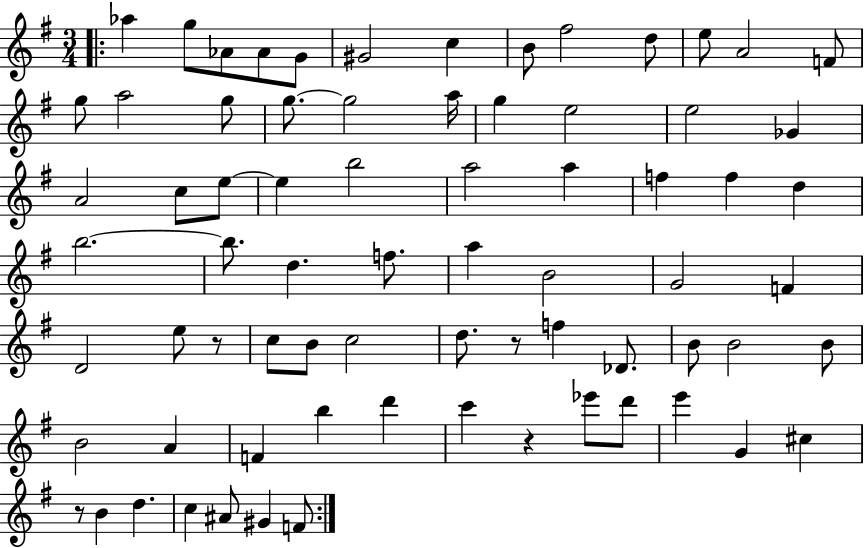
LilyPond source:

{
  \clef treble
  \numericTimeSignature
  \time 3/4
  \key g \major
  \repeat volta 2 { \bar ".|:" aes''4 g''8 aes'8 aes'8 g'8 | gis'2 c''4 | b'8 fis''2 d''8 | e''8 a'2 f'8 | \break g''8 a''2 g''8 | g''8.~ g''2 a''16 | g''4 e''2 | e''2 ges'4 | \break a'2 c''8 e''8~ | e''4 b''2 | a''2 a''4 | f''4 f''4 d''4 | \break b''2.~ | b''8. d''4. f''8. | a''4 b'2 | g'2 f'4 | \break d'2 e''8 r8 | c''8 b'8 c''2 | d''8. r8 f''4 des'8. | b'8 b'2 b'8 | \break b'2 a'4 | f'4 b''4 d'''4 | c'''4 r4 ees'''8 d'''8 | e'''4 g'4 cis''4 | \break r8 b'4 d''4. | c''4 ais'8 gis'4 f'8 | }
}